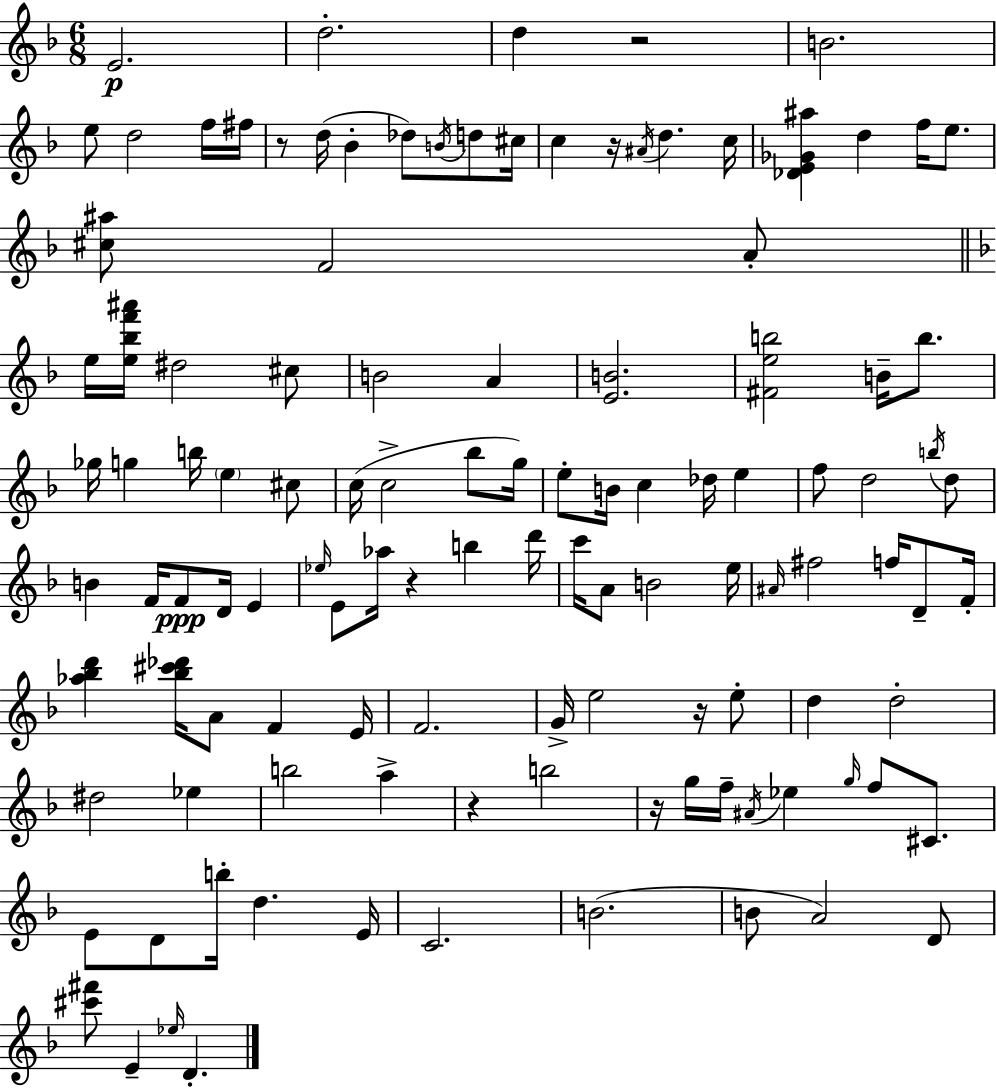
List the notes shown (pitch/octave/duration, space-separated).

E4/h. D5/h. D5/q R/h B4/h. E5/e D5/h F5/s F#5/s R/e D5/s Bb4/q Db5/e {B4/s} D5/e C#5/s C5/q R/s {A#4/s} D5/q. C5/s [Db4,E4,Gb4,A#5]/q D5/q F5/s E5/e. [C#5,A#5]/e F4/h A4/e E5/s [E5,Bb5,F6,A#6]/s D#5/h C#5/e B4/h A4/q [E4,B4]/h. [F#4,E5,B5]/h B4/s B5/e. Gb5/s G5/q B5/s E5/q C#5/e C5/s C5/h Bb5/e G5/s E5/e B4/s C5/q Db5/s E5/q F5/e D5/h {B5/s} D5/e B4/q F4/s F4/e D4/s E4/q {Eb5/s} E4/e Ab5/s R/q B5/q D6/s C6/s A4/e B4/h E5/s {A#4/s} F#5/h F5/s D4/e F4/s [Ab5,Bb5,D6]/q [Bb5,C#6,Db6]/s A4/e F4/q E4/s F4/h. G4/s E5/h R/s E5/e D5/q D5/h D#5/h Eb5/q B5/h A5/q R/q B5/h R/s G5/s F5/s {A#4/s} Eb5/q {G5/s} F5/e C#4/e. E4/e D4/e B5/s D5/q. E4/s C4/h. B4/h. B4/e A4/h D4/e [C#6,F#6]/e E4/q {Eb5/s} D4/q.